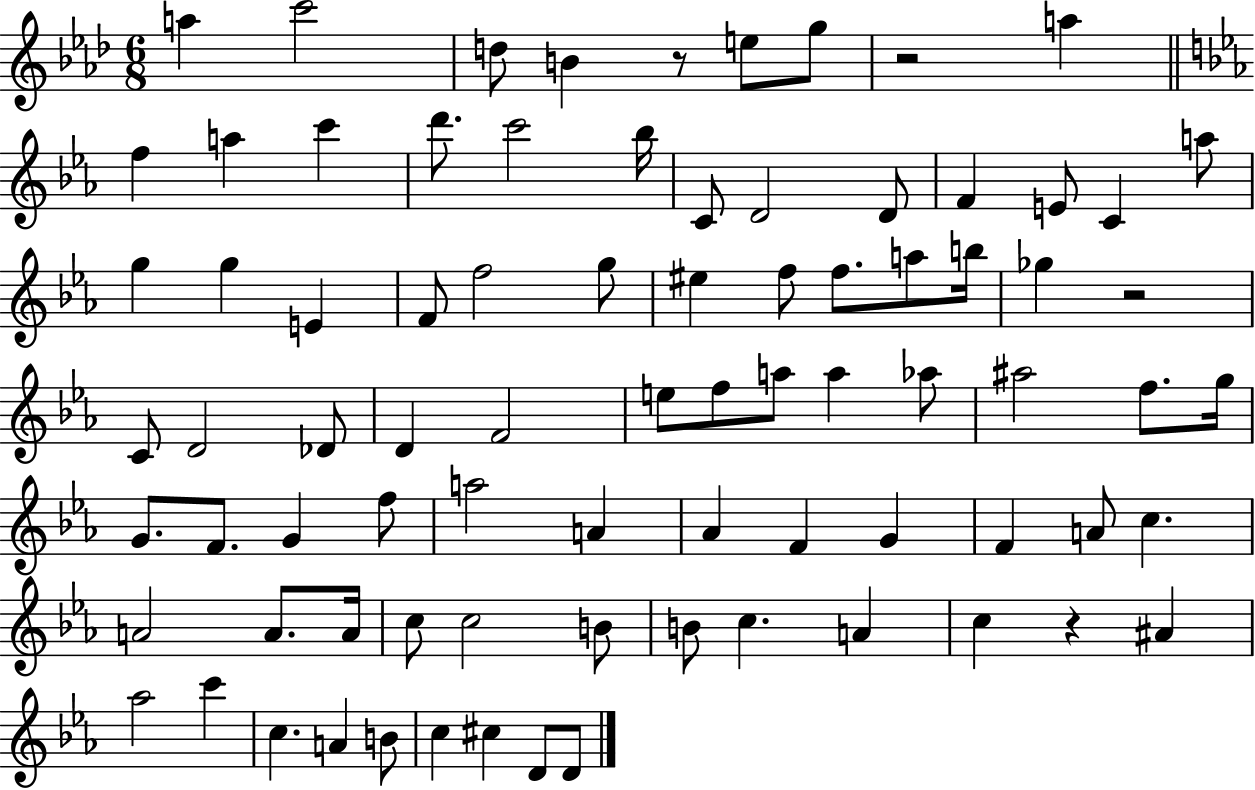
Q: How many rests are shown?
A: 4